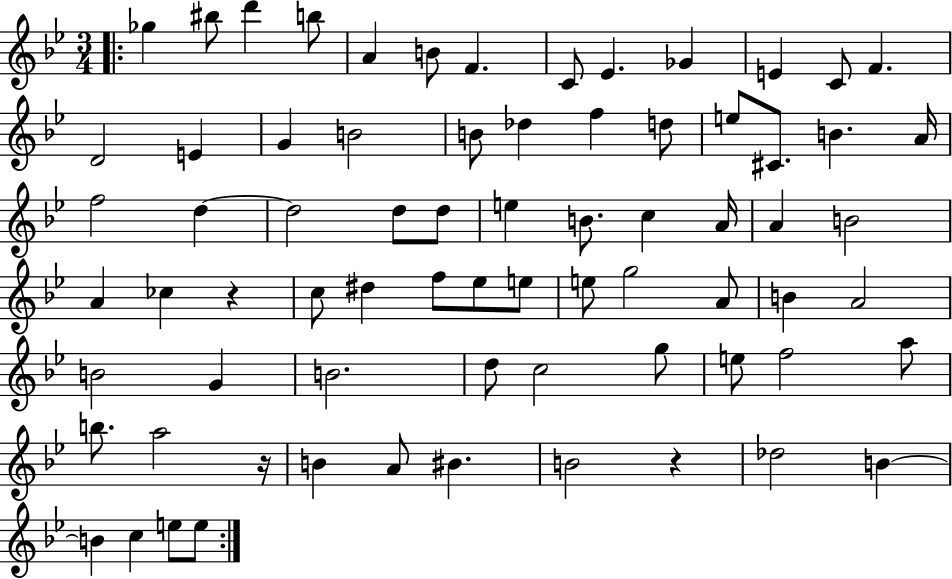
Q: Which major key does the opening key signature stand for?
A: Bb major